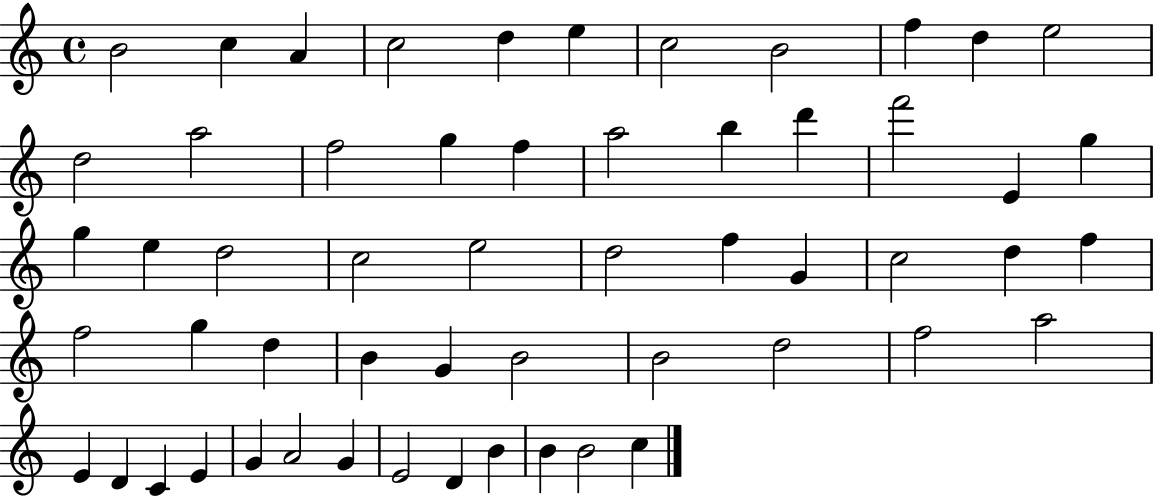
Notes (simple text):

B4/h C5/q A4/q C5/h D5/q E5/q C5/h B4/h F5/q D5/q E5/h D5/h A5/h F5/h G5/q F5/q A5/h B5/q D6/q F6/h E4/q G5/q G5/q E5/q D5/h C5/h E5/h D5/h F5/q G4/q C5/h D5/q F5/q F5/h G5/q D5/q B4/q G4/q B4/h B4/h D5/h F5/h A5/h E4/q D4/q C4/q E4/q G4/q A4/h G4/q E4/h D4/q B4/q B4/q B4/h C5/q